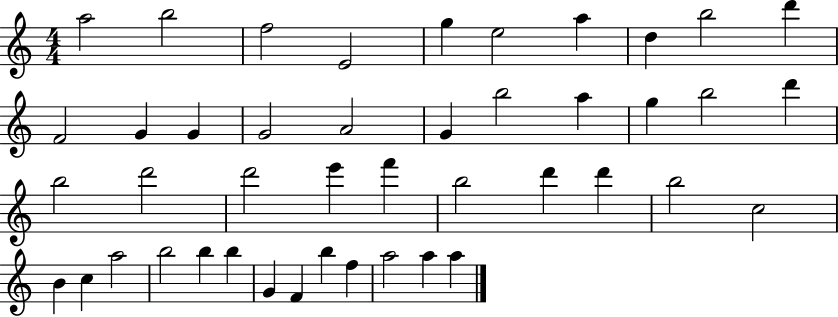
{
  \clef treble
  \numericTimeSignature
  \time 4/4
  \key c \major
  a''2 b''2 | f''2 e'2 | g''4 e''2 a''4 | d''4 b''2 d'''4 | \break f'2 g'4 g'4 | g'2 a'2 | g'4 b''2 a''4 | g''4 b''2 d'''4 | \break b''2 d'''2 | d'''2 e'''4 f'''4 | b''2 d'''4 d'''4 | b''2 c''2 | \break b'4 c''4 a''2 | b''2 b''4 b''4 | g'4 f'4 b''4 f''4 | a''2 a''4 a''4 | \break \bar "|."
}